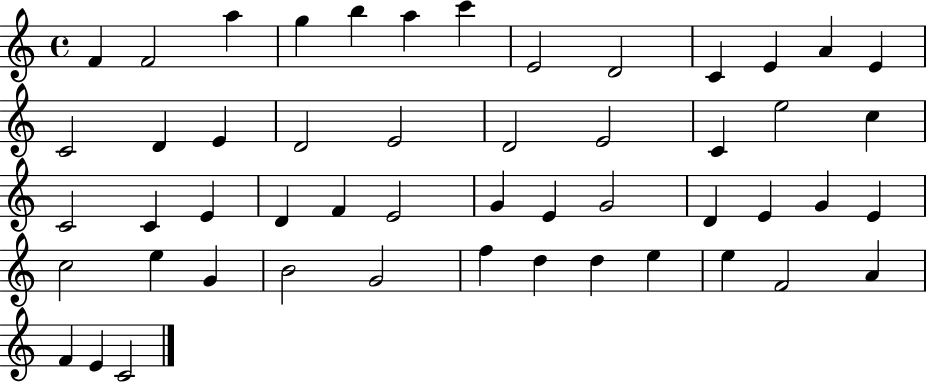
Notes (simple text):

F4/q F4/h A5/q G5/q B5/q A5/q C6/q E4/h D4/h C4/q E4/q A4/q E4/q C4/h D4/q E4/q D4/h E4/h D4/h E4/h C4/q E5/h C5/q C4/h C4/q E4/q D4/q F4/q E4/h G4/q E4/q G4/h D4/q E4/q G4/q E4/q C5/h E5/q G4/q B4/h G4/h F5/q D5/q D5/q E5/q E5/q F4/h A4/q F4/q E4/q C4/h